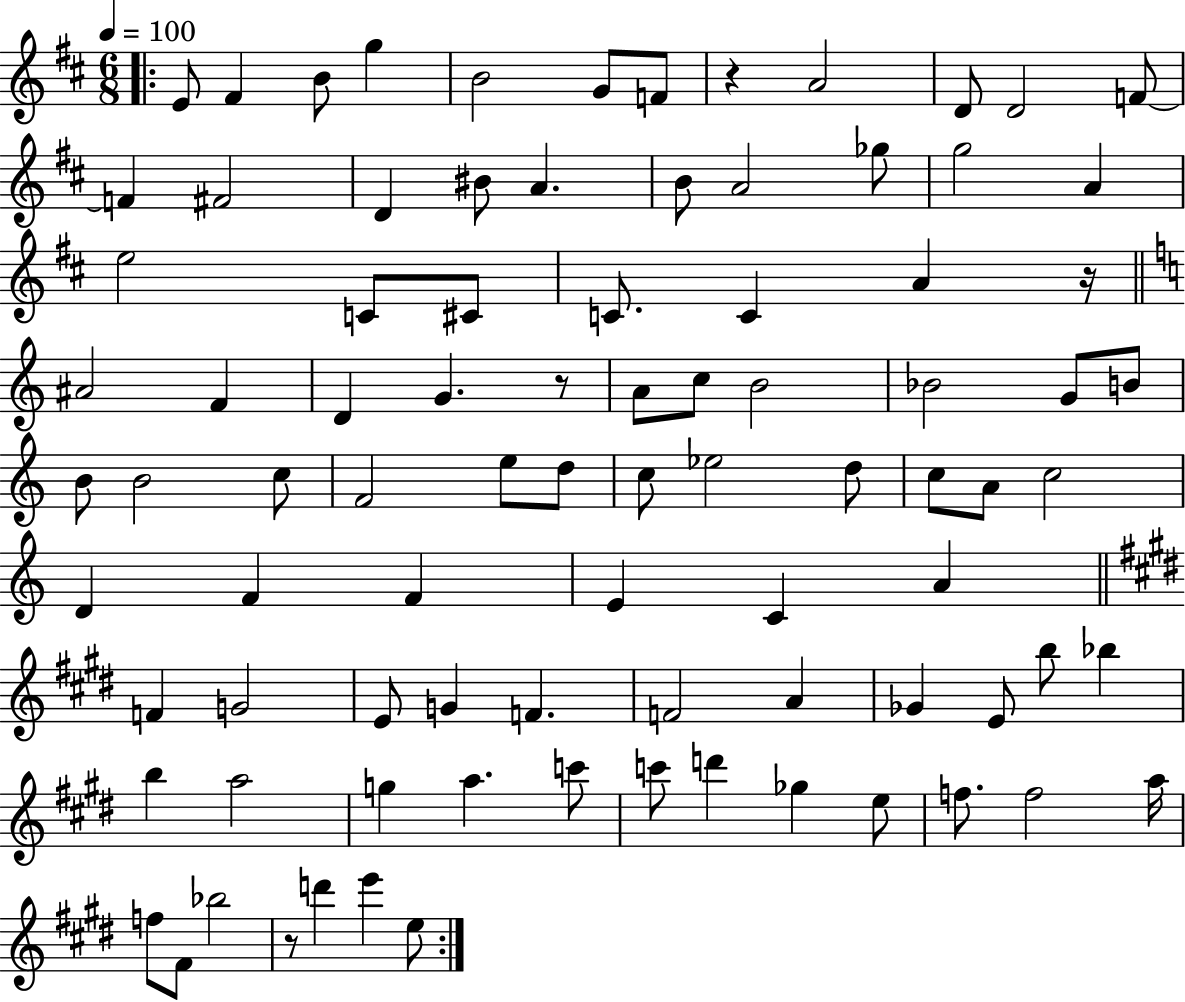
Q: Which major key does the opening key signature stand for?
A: D major